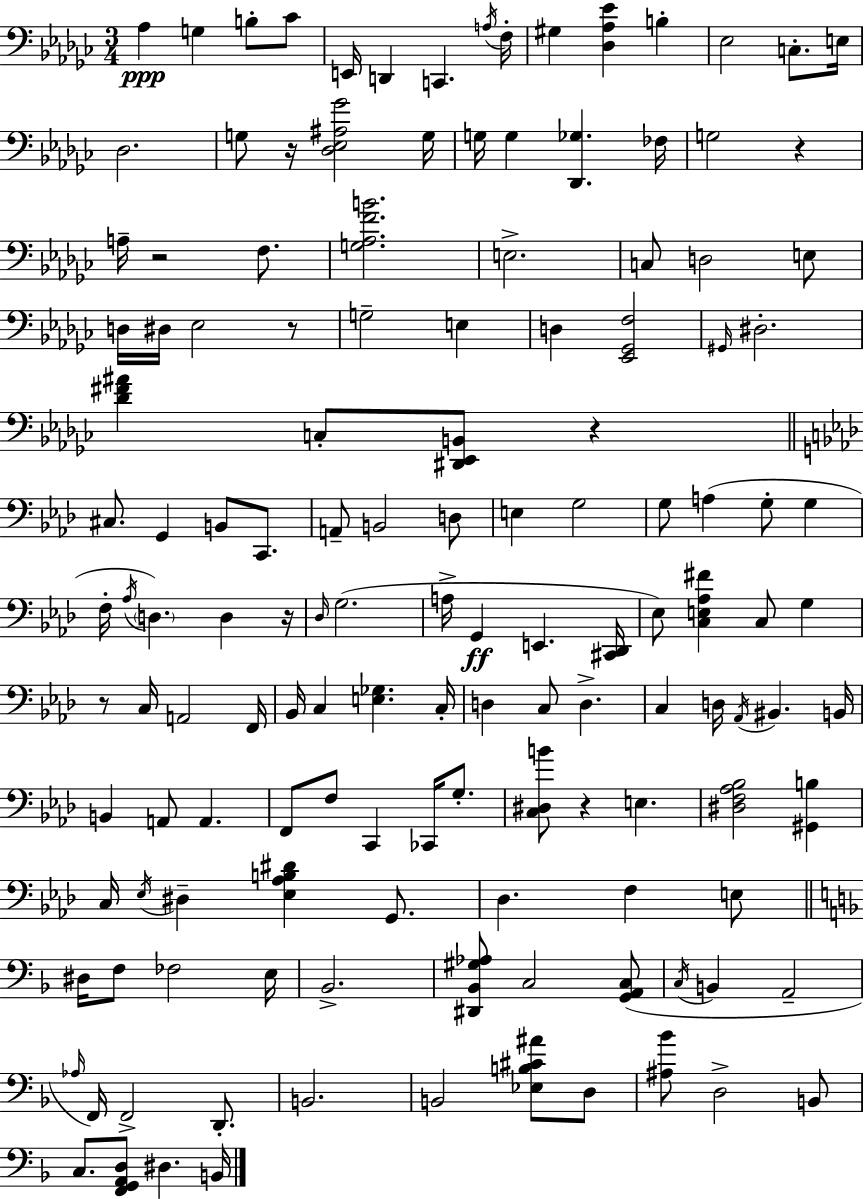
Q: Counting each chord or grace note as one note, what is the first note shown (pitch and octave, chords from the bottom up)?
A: Ab3